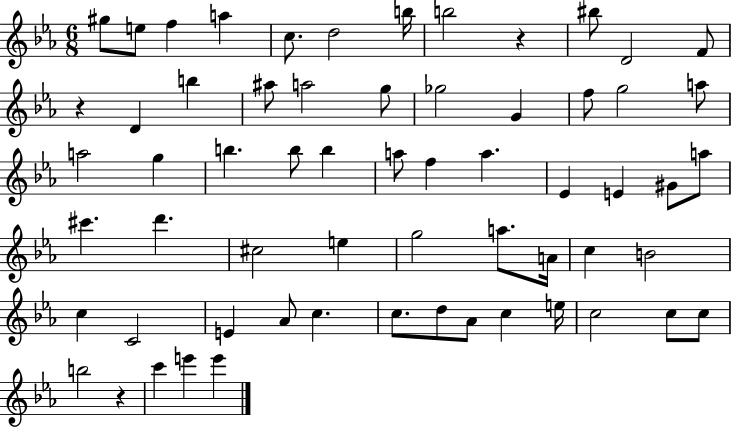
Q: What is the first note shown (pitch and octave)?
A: G#5